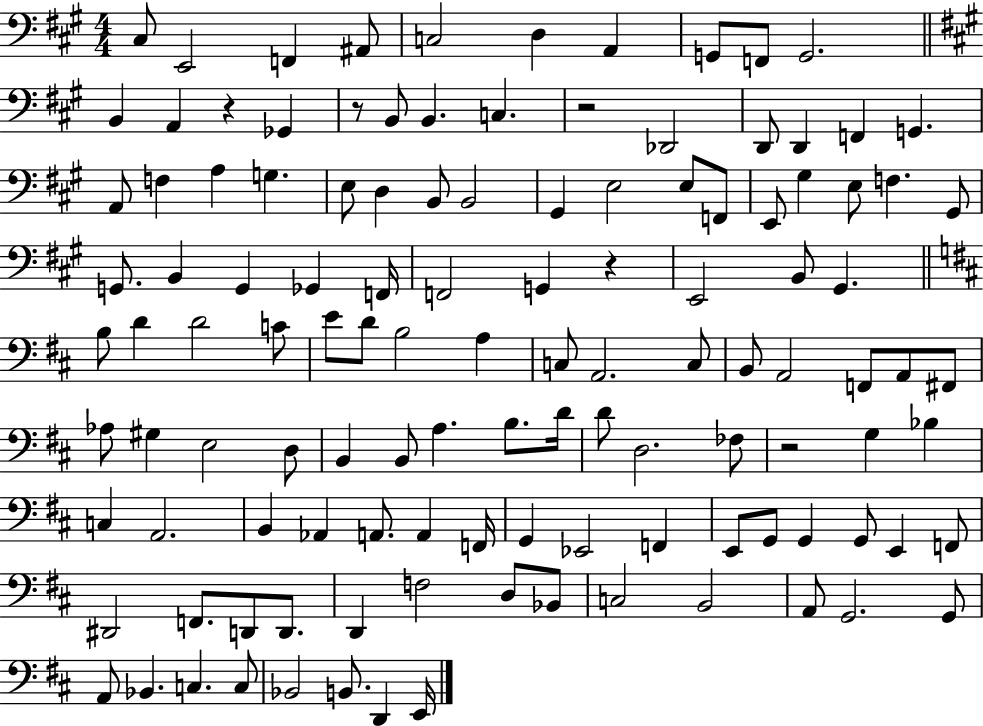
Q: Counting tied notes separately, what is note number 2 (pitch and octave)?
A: E2